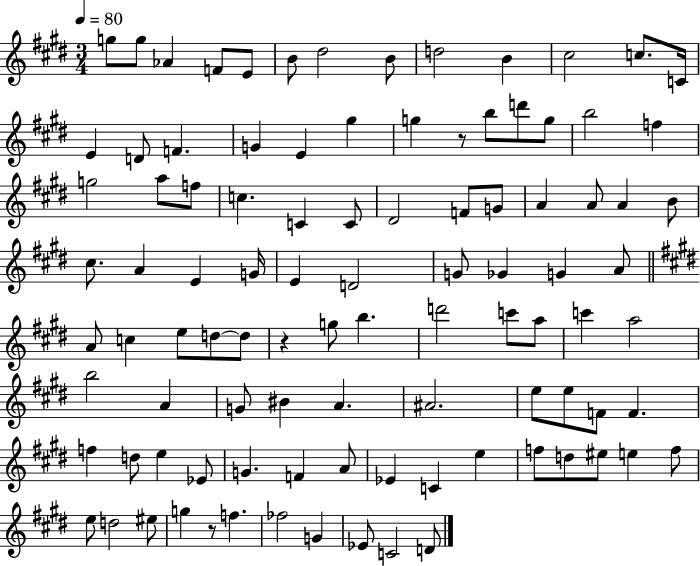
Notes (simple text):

G5/e G5/e Ab4/q F4/e E4/e B4/e D#5/h B4/e D5/h B4/q C#5/h C5/e. C4/s E4/q D4/e F4/q. G4/q E4/q G#5/q G5/q R/e B5/e D6/e G5/e B5/h F5/q G5/h A5/e F5/e C5/q. C4/q C4/e D#4/h F4/e G4/e A4/q A4/e A4/q B4/e C#5/e. A4/q E4/q G4/s E4/q D4/h G4/e Gb4/q G4/q A4/e A4/e C5/q E5/e D5/e D5/e R/q G5/e B5/q. D6/h C6/e A5/e C6/q A5/h B5/h A4/q G4/e B#4/q A4/q. A#4/h. E5/e E5/e F4/e F4/q. F5/q D5/e E5/q Eb4/e G4/q. F4/q A4/e Eb4/q C4/q E5/q F5/e D5/e E#5/e E5/q F5/e E5/e D5/h E#5/e G5/q R/e F5/q. Fb5/h G4/q Eb4/e C4/h D4/e